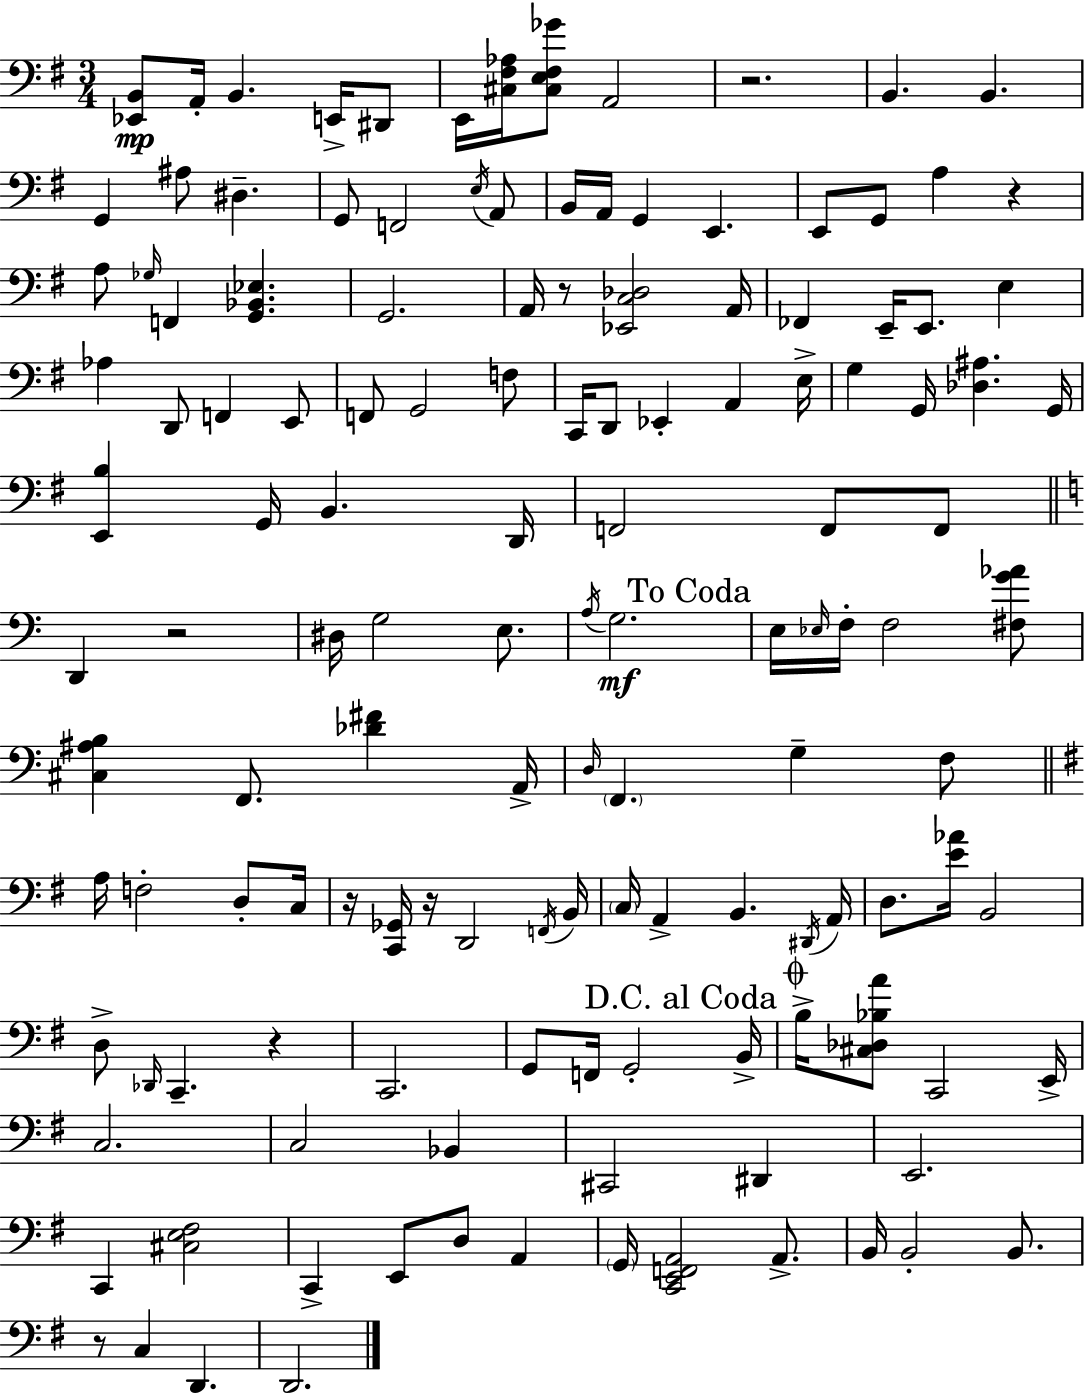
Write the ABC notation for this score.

X:1
T:
M:3/4
L:1/8
K:G clef=bass
!mp![_E,,B,,] .A,,/2 B,,3 !accent!=E,,/2 ^D,, | E,,/2 [^C,F,_A,]/2 [^C,E,F,_G] =A,,4 | z6 | B,,3 B,,3 |
G,,2 ^A, !tenuto!^D,3 | G,, =F,,4 {/E,/2} A,, | B,,/2 A,,/2 G,,2 E,,3 | E,, G,, A,2 z2 |
A, {_G,/2} =F,,2 [=G,,_B,,_E,]3 | G,,6 | A,,/2 z [_E,,C,_D,]4 A,,/2 | _F,,2 !tenuto!E,,/2 E,,3/2 E,2 |
_A,2 D,, =F,,2 E,, | =F,, G,,4 =F, | C,,/2 D,, ._E,,2 A,,2 !accent!=E,/2 | G,2 G,,/2 [_D,^A,]3 G,,/2 |
[E,,B,]2 G,,/2 B,,3 D,,/2 | =F,,4 =F,, =F,, ||
K:Am clef=bass
D,,2 z4 | ^D,/2 G,4 E,3/2 | {/A,/2} !mf!G,6 "^To Coda"| E,/2 {_E,/2} .F,/2 F,4 [^F,G_A] |
[^C,^A,B,]2 F,,3/2 [_D^F]2 !accent!=A,,/2 | {D,/2} F,,3 !tenuto!G,2 F, ||
K:Em clef=bass
A,/2 .=F,4 .D, C,/2 | z/2 [C,,_G,,]/2 z/2 D,,4 {/=F,,/2} B,,/2 | C,/2 !accent!A,,2 B,,3 {/^D,,/2} A,,/2 | D,3/2 [E_A]/2 B,,4 |
!accent!D, {_D,,/2} !tenuto!C,,3 z2 | C,,6 | G,, =F,,/2 .G,,4 !accent!B,,/2 "^D.C. al Coda"| !coda!!accent!B,/2 [^C,_D,_B,A] =C,,4 !accent!E,,/2 |
C,6 | C,4 _B,,2 | ^C,,4 ^D,,2 | E,,6 |
C,,2 [^C,E,F,]4 | !accent!C,,2 E,, D, A,,2 | G,,/2 [C,,E,,=F,,A,,]4 !accent!A,,3/2 | B,,/2 .B,,4 B,,3/2 |
z C,2 D,,3 | D,,6 |]